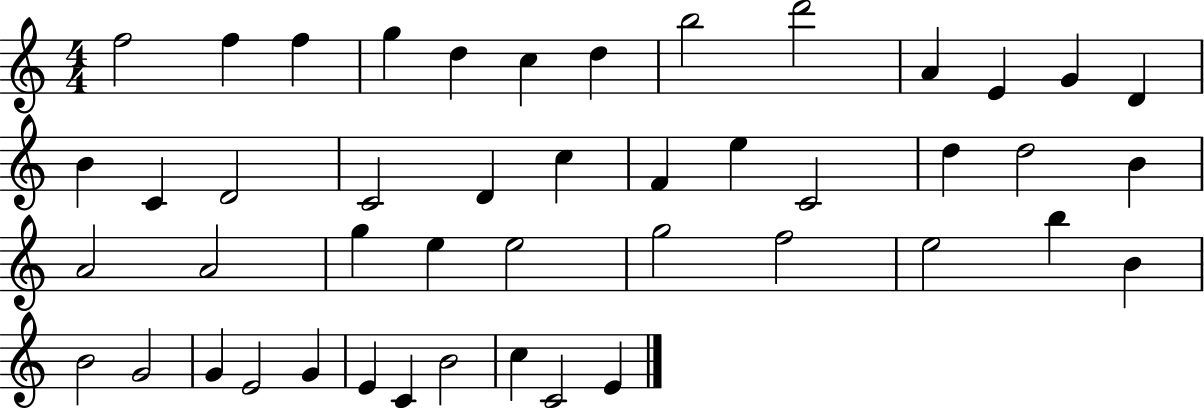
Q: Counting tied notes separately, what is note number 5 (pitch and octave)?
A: D5